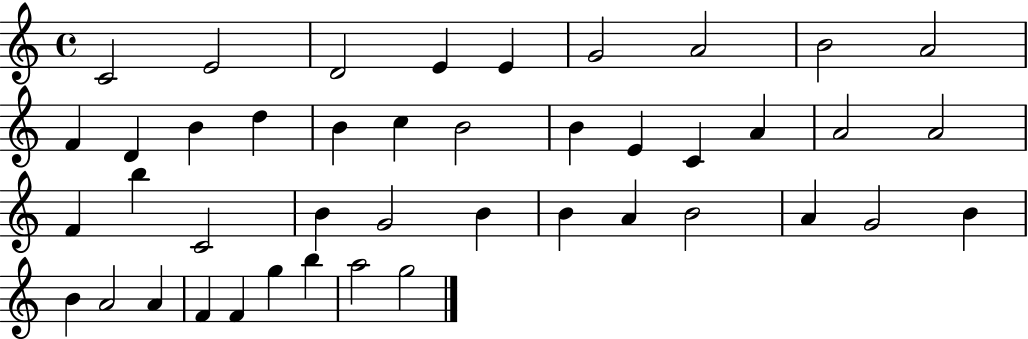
X:1
T:
M:C
L:1/8
K:C
C4 E4 | D4 E2 E2 | G4 A4 | B4 A4 |
F2 D2 B2 d2 | B2 c2 B4 | B2 E2 C2 A2 | A4 A4 |
F2 b2 C4 | B2 G4 B2 | B2 A2 B4 | A2 G4 B2 |
B2 A4 A2 | F2 F2 g2 b2 | a4 g4 |]